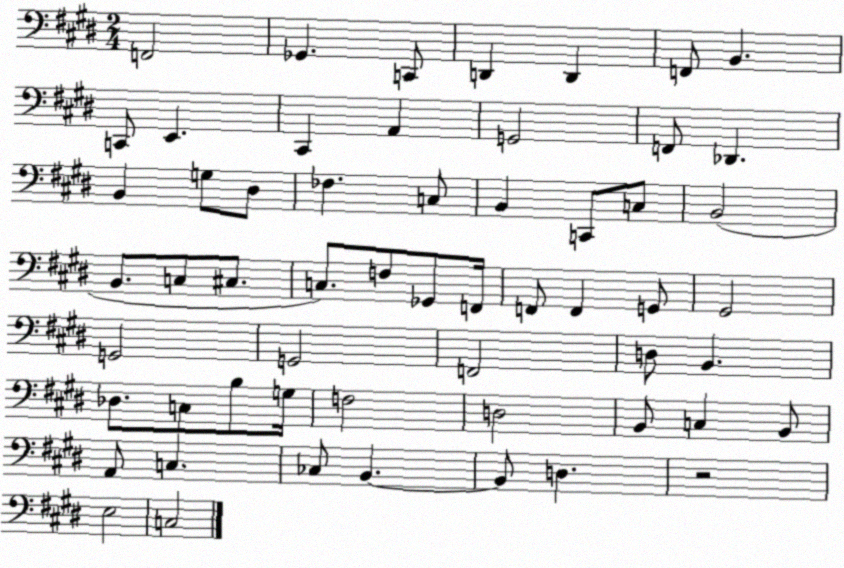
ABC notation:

X:1
T:
M:2/4
L:1/8
K:E clef=bass
=F,,4 | _G,,3 =C,, | =D,,2 =D,,2 | =F,, B,,3 |
=C,, E,,3 | C,,2 A,,2 | =G,,4 | =F,, _D,,3 |
B,,2 =G, D, | _F,3 =C, | B,,2 =C,, =C, | (B,,4 |
B,,3/2 =C, ^C,3/2 | =C,3/2) =F, _G,, =F,,/2 | =F,, =F,,2 =G,, | G,,4 |
=G,,4 | =G,,4 | =F,,4 | =D, B,,3 |
_D,3/2 =C, B, =G,/2 | =F,4 | =D,4 | B,, =C,2 B,, |
A,, =C,3 | _C, B,,3- | B,, =D,3 | z4 |
E,4 | =C,4 |]